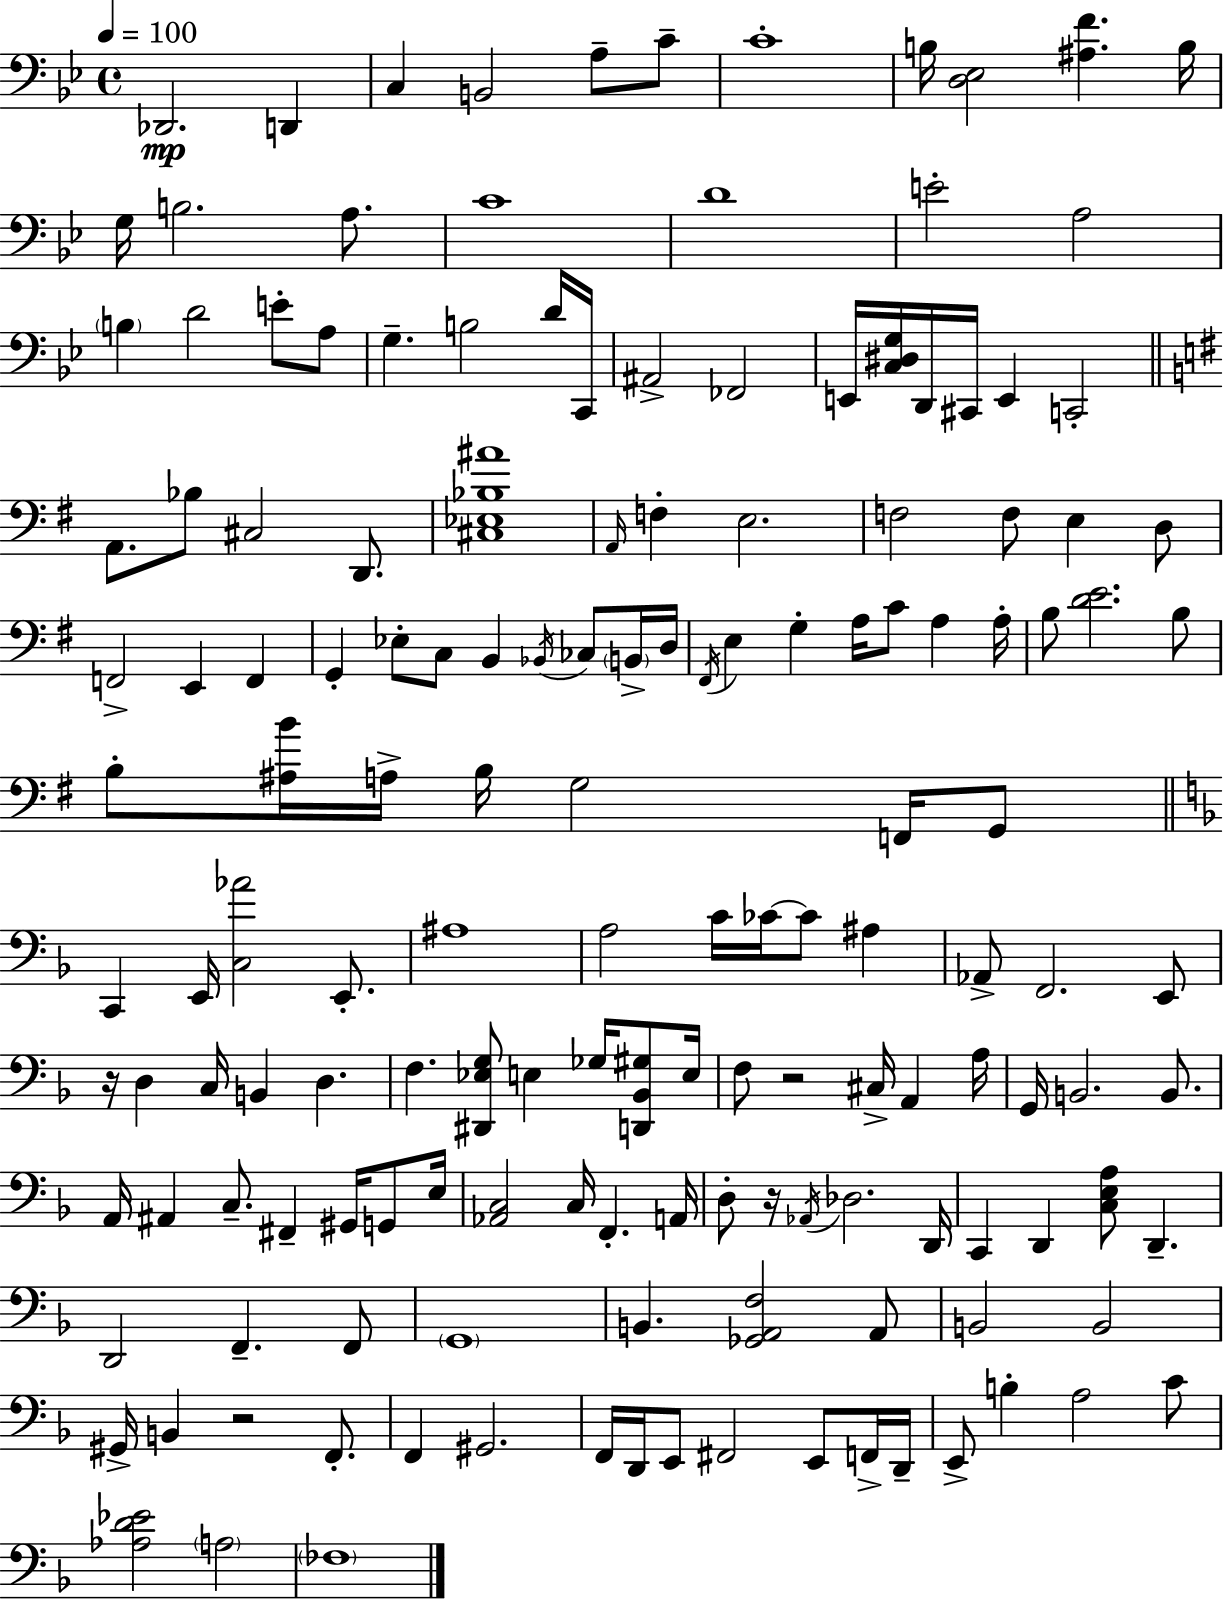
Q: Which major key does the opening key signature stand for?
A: Bb major